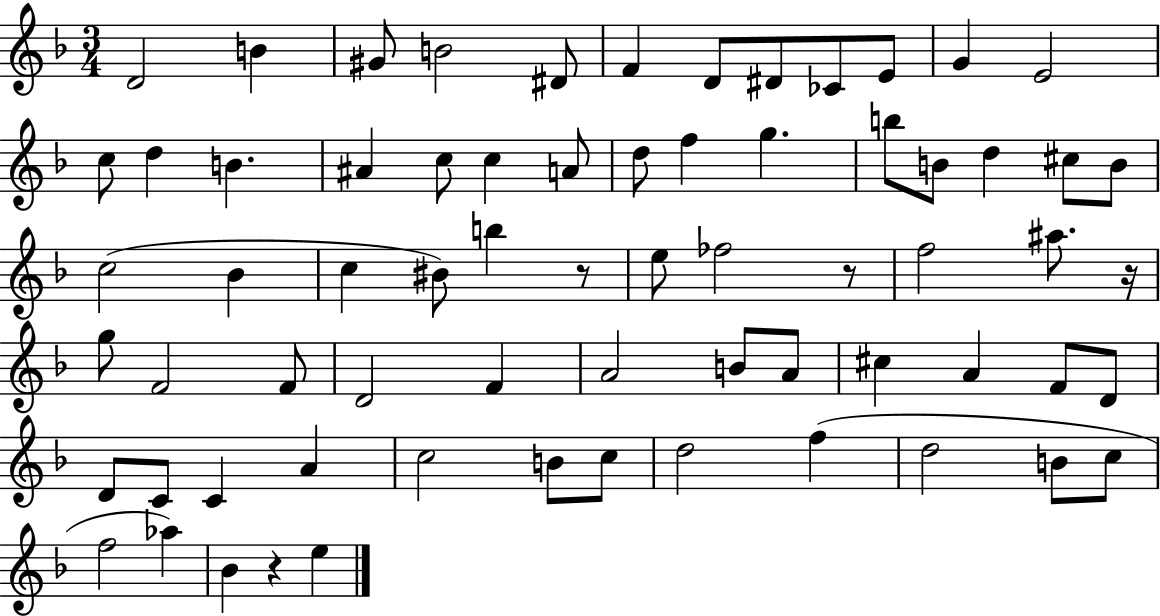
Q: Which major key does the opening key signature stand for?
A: F major